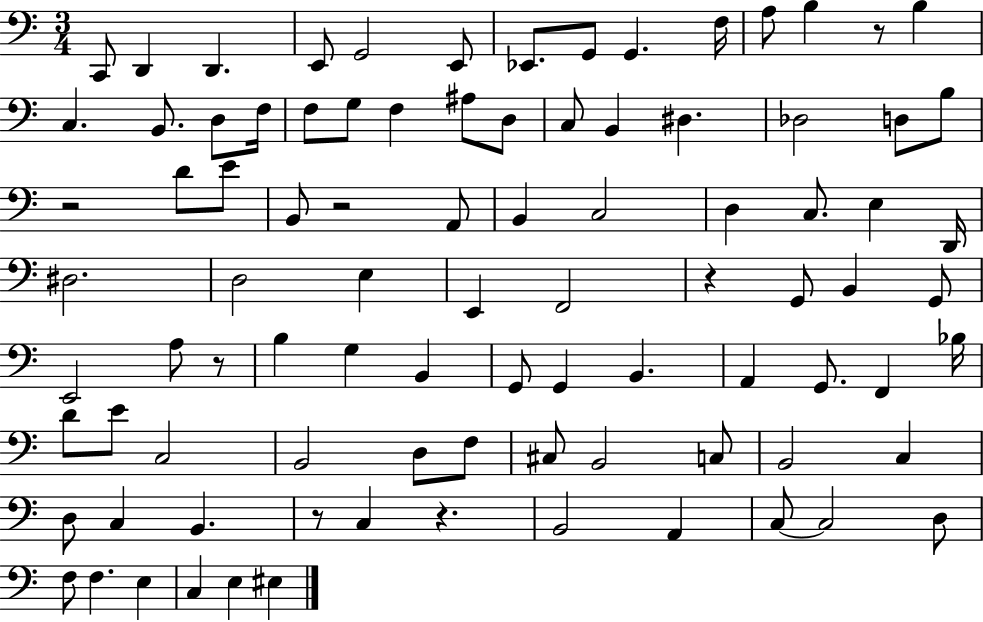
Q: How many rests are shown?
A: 7